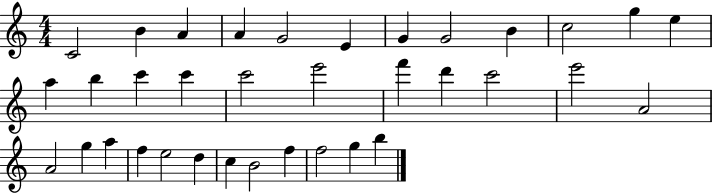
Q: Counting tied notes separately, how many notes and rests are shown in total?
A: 35